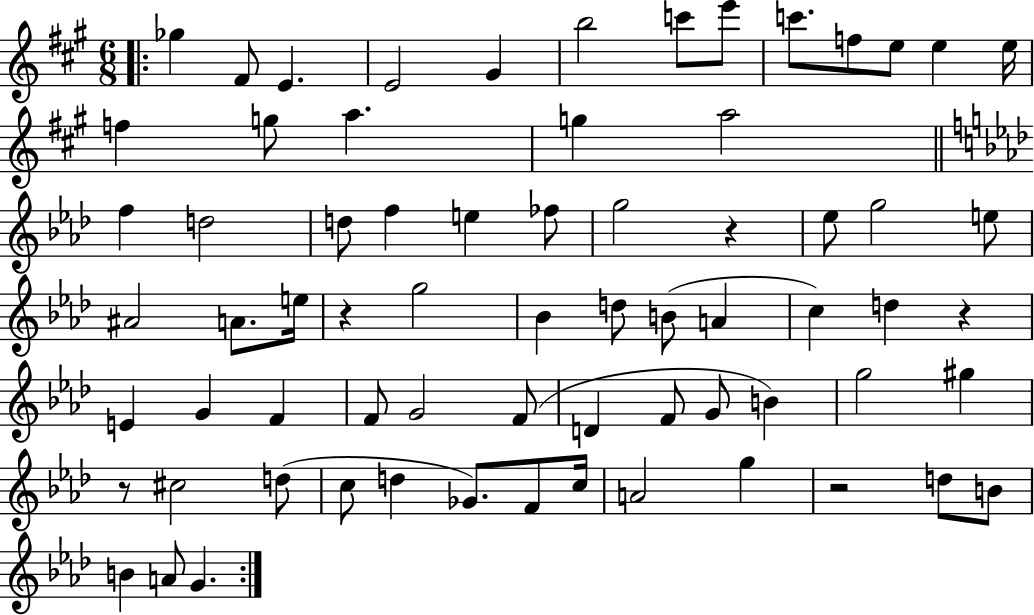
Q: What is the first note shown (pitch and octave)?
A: Gb5